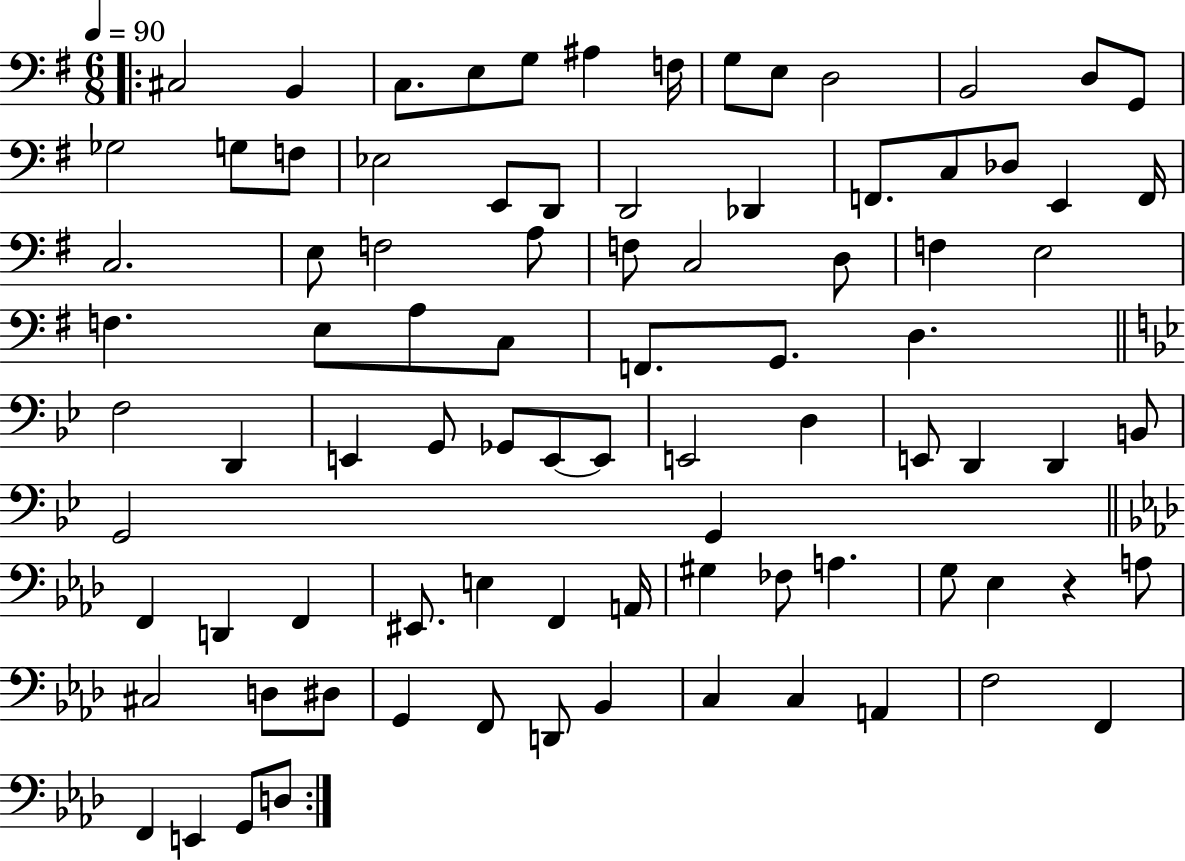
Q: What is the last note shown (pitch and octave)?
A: D3